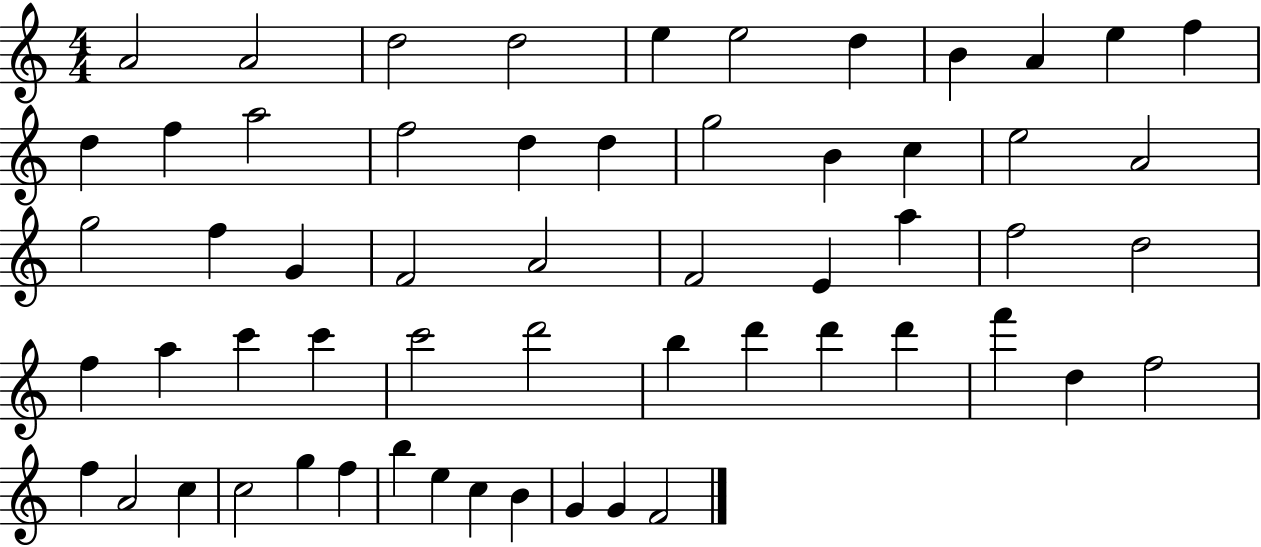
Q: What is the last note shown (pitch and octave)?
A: F4